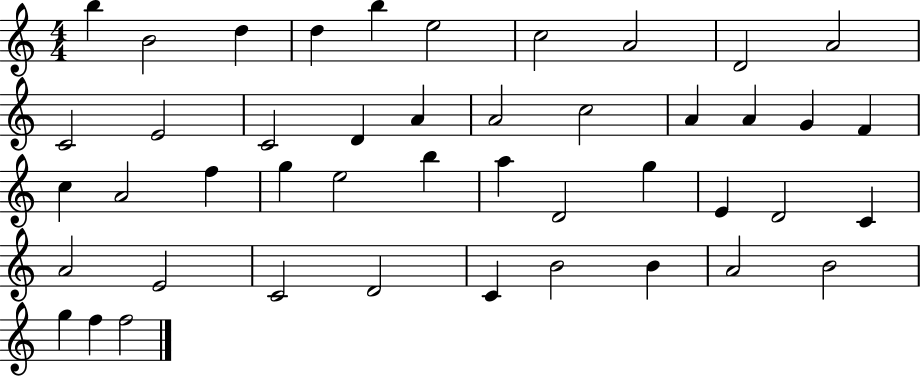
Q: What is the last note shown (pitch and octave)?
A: F5